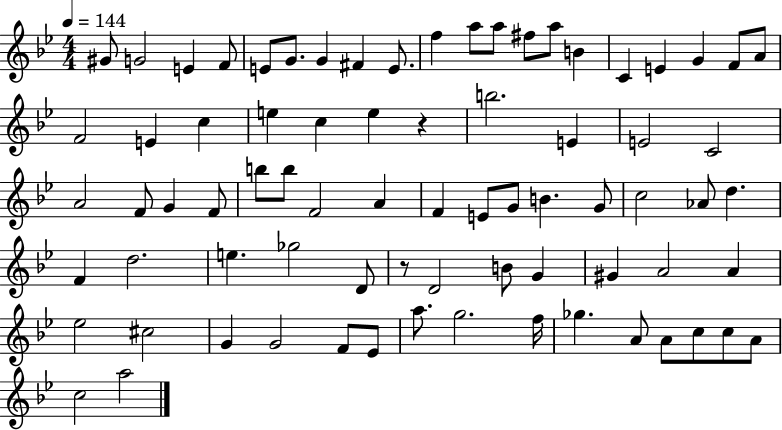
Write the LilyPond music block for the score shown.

{
  \clef treble
  \numericTimeSignature
  \time 4/4
  \key bes \major
  \tempo 4 = 144
  gis'8 g'2 e'4 f'8 | e'8 g'8. g'4 fis'4 e'8. | f''4 a''8 a''8 fis''8 a''8 b'4 | c'4 e'4 g'4 f'8 a'8 | \break f'2 e'4 c''4 | e''4 c''4 e''4 r4 | b''2. e'4 | e'2 c'2 | \break a'2 f'8 g'4 f'8 | b''8 b''8 f'2 a'4 | f'4 e'8 g'8 b'4. g'8 | c''2 aes'8 d''4. | \break f'4 d''2. | e''4. ges''2 d'8 | r8 d'2 b'8 g'4 | gis'4 a'2 a'4 | \break ees''2 cis''2 | g'4 g'2 f'8 ees'8 | a''8. g''2. f''16 | ges''4. a'8 a'8 c''8 c''8 a'8 | \break c''2 a''2 | \bar "|."
}